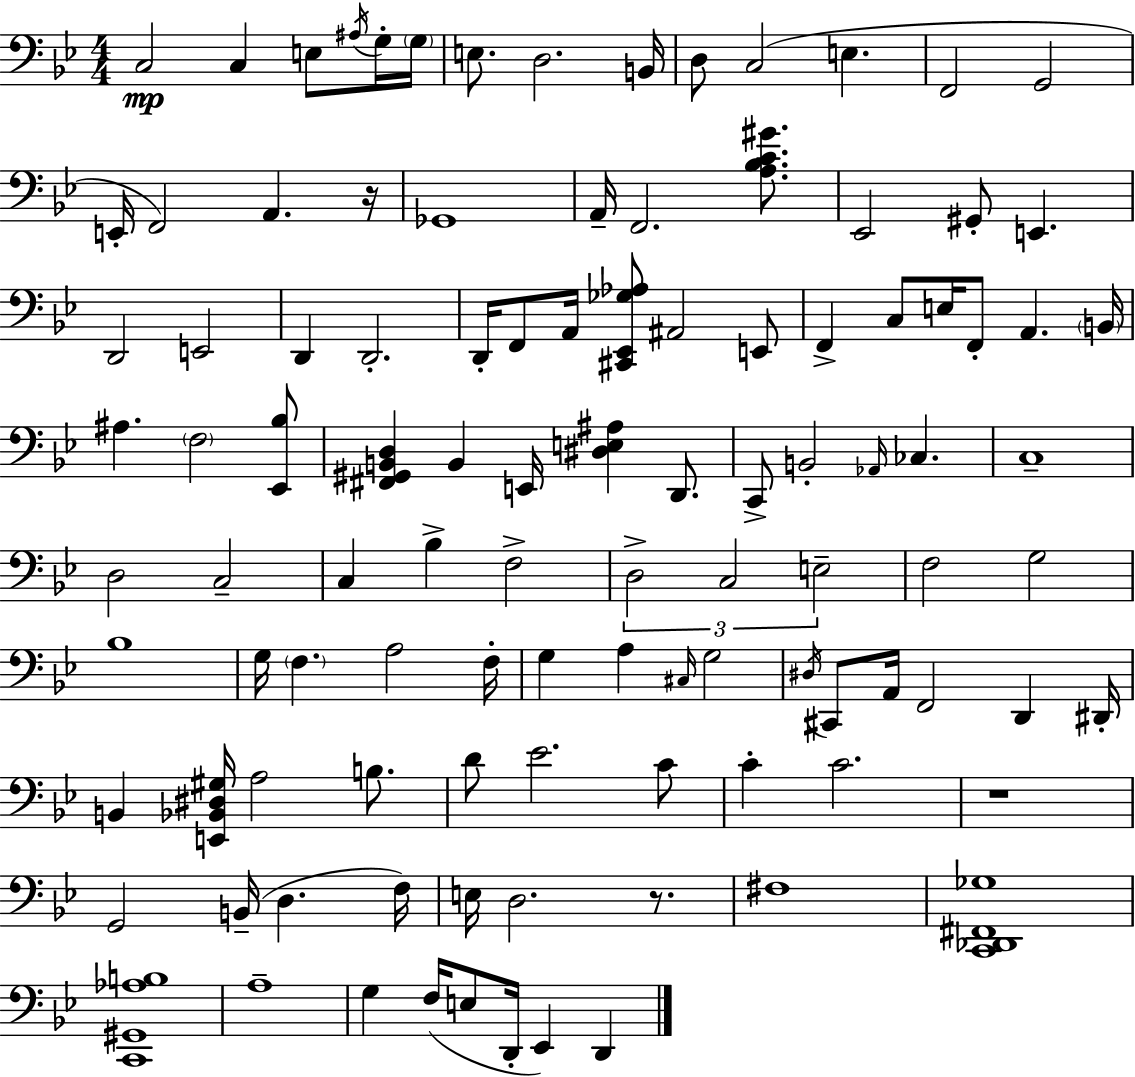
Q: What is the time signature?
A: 4/4